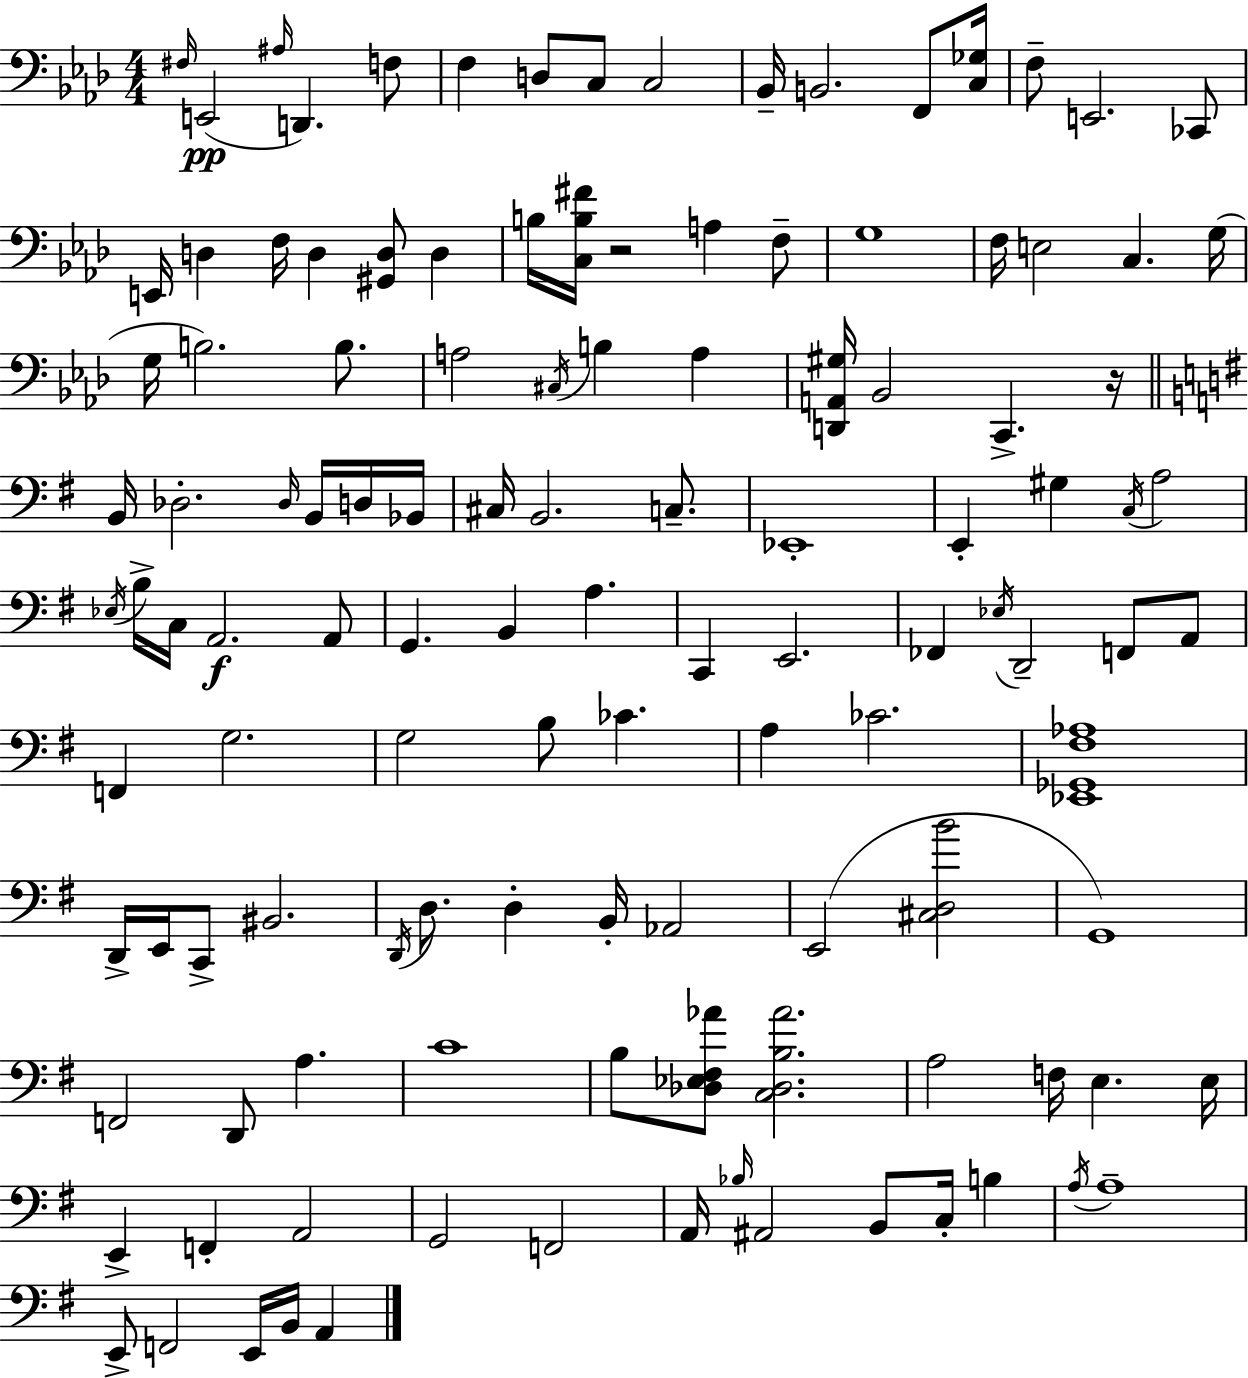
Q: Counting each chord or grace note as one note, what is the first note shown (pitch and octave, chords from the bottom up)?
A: F#3